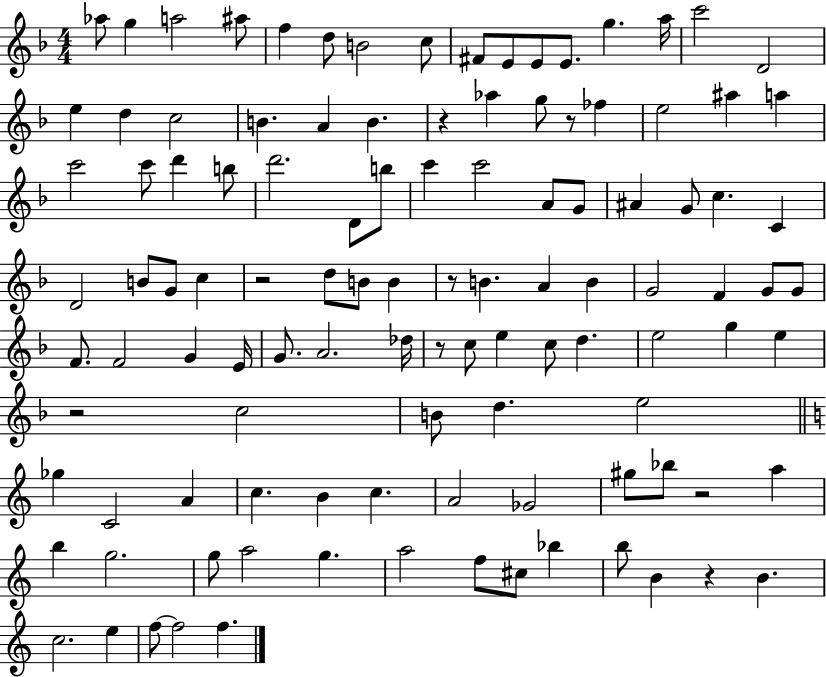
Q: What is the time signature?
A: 4/4